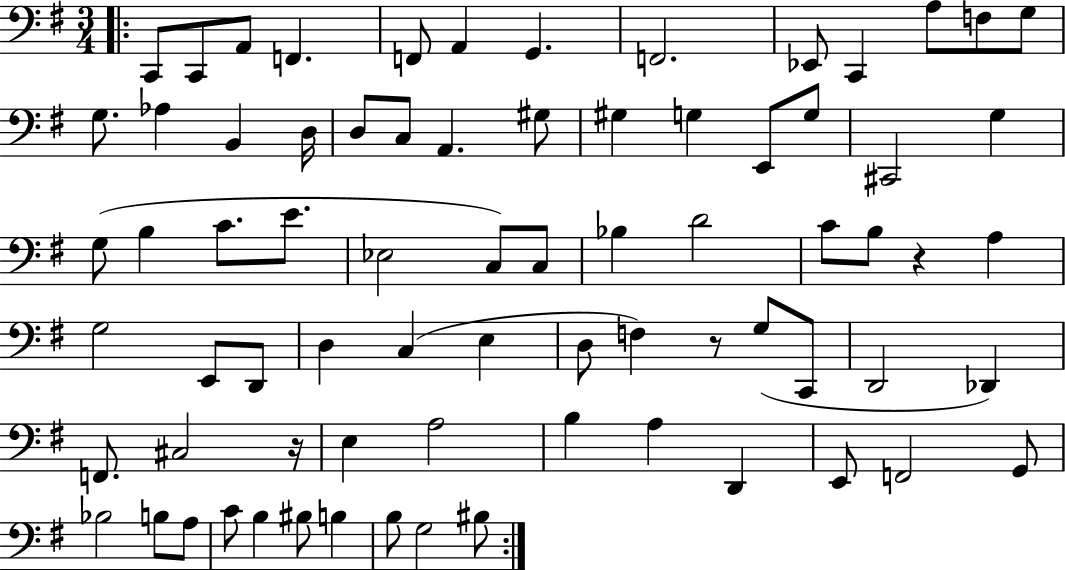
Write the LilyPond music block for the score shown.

{
  \clef bass
  \numericTimeSignature
  \time 3/4
  \key g \major
  \repeat volta 2 { \bar ".|:" c,8 c,8 a,8 f,4. | f,8 a,4 g,4. | f,2. | ees,8 c,4 a8 f8 g8 | \break g8. aes4 b,4 d16 | d8 c8 a,4. gis8 | gis4 g4 e,8 g8 | cis,2 g4 | \break g8( b4 c'8. e'8. | ees2 c8) c8 | bes4 d'2 | c'8 b8 r4 a4 | \break g2 e,8 d,8 | d4 c4( e4 | d8 f4) r8 g8( c,8 | d,2 des,4) | \break f,8. cis2 r16 | e4 a2 | b4 a4 d,4 | e,8 f,2 g,8 | \break bes2 b8 a8 | c'8 b4 bis8 b4 | b8 g2 bis8 | }
}